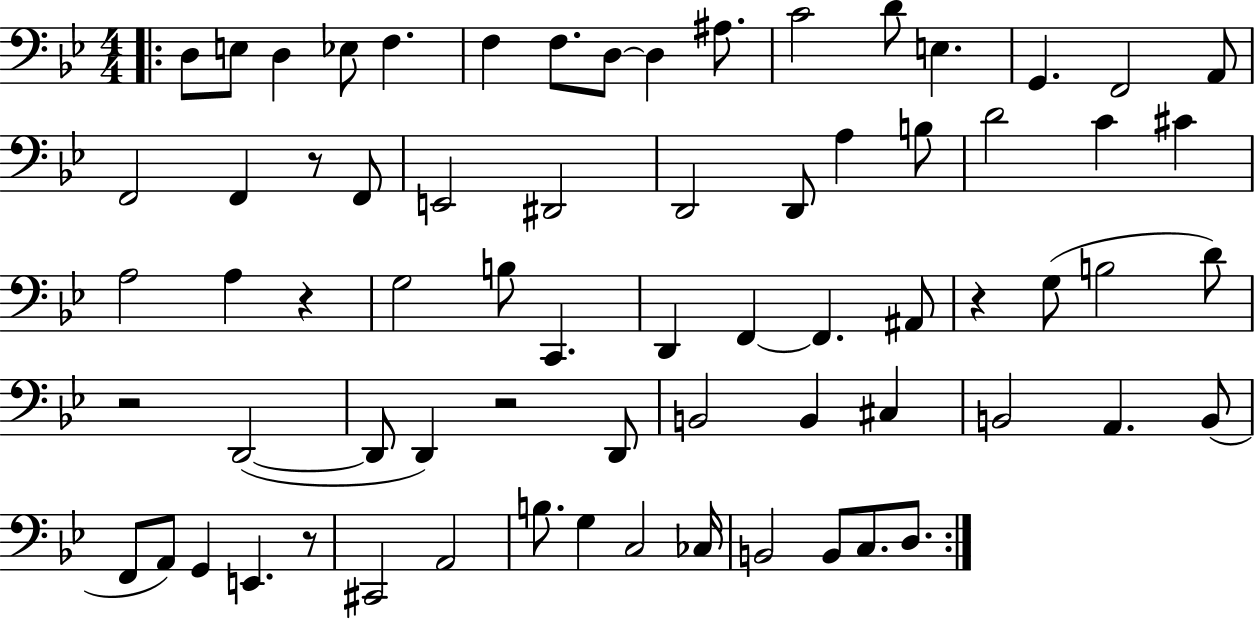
D3/e E3/e D3/q Eb3/e F3/q. F3/q F3/e. D3/e D3/q A#3/e. C4/h D4/e E3/q. G2/q. F2/h A2/e F2/h F2/q R/e F2/e E2/h D#2/h D2/h D2/e A3/q B3/e D4/h C4/q C#4/q A3/h A3/q R/q G3/h B3/e C2/q. D2/q F2/q F2/q. A#2/e R/q G3/e B3/h D4/e R/h D2/h D2/e D2/q R/h D2/e B2/h B2/q C#3/q B2/h A2/q. B2/e F2/e A2/e G2/q E2/q. R/e C#2/h A2/h B3/e. G3/q C3/h Cb3/s B2/h B2/e C3/e. D3/e.